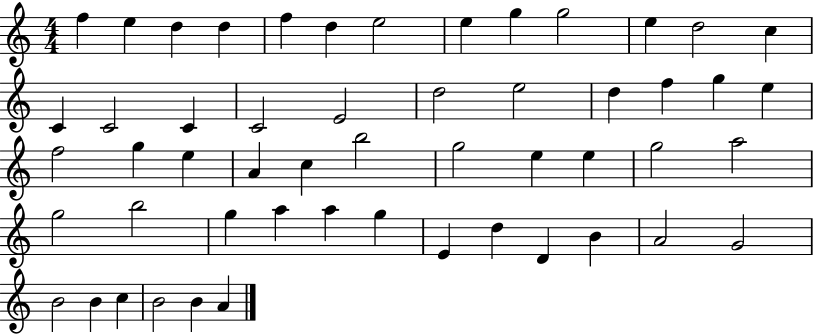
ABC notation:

X:1
T:
M:4/4
L:1/8
K:C
f2 e2 d2 d2 | f2 d2 e4 | e2 g2 g4 | e2 d4 c2 |
C2 C4 C2 | C4 E4 | d4 e4 | d2 f2 g2 e2 |
f4 g2 e2 | A2 c2 b4 | g4 e2 e2 | g4 a4 |
g4 b4 | g2 a2 a2 g2 | E2 d2 D2 B2 | A4 G4 |
B4 B2 c2 | B4 B2 A2 |]